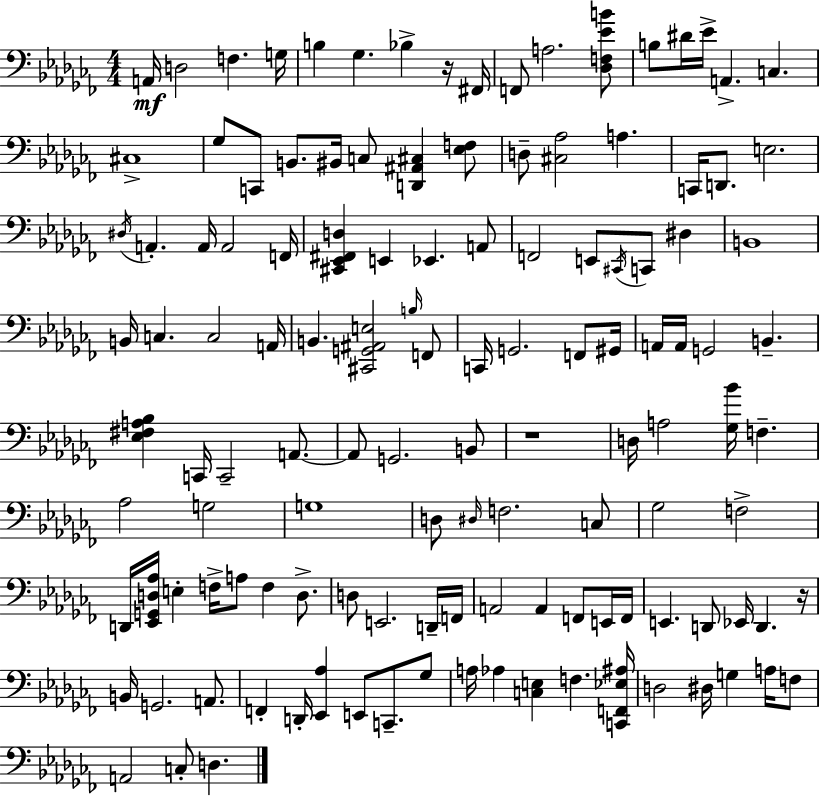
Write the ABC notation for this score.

X:1
T:
M:4/4
L:1/8
K:Abm clef=bass
!mf!=A,,/2 =D,4 =F,3 =G,/2 | =B,2 G,3 !accent!_B,2 z/2 ^F,,/2 | =F,, =A,6 [D,=F,E=B] | =B, ^D/2 !accent!E/2 !accent!=A,,3 =C,3 |
!accent!^C,8 | G, =C,, =B,,3/2 ^B,,/2 =C, [=D,,^A,,^C,]2 [E,=F,] | !tenuto!=D, [^C,A,]4 =A,3 | =C,,/2 =D,,3/2 =E,6 |
{/^D,/2} .=A,,3 =A,,/2 =A,,4 =F,,/2 | [^C,,E,,^F,,=D,]2 =E,,2 _E,,3 =A,, | =F,,4 =E,, {/^C,,/2} =C,, ^D,2 | =B,,8 |
=B,,/2 =C,3 =C,4 =A,,/2 | =B,,3 [^C,,=G,,^A,,=E,]4 {=B,/2} =F,, | =C,,/2 =G,,6 =F,, ^G,,/2 | =A,,/2 =A,,/2 =G,,4 !tenuto!=B,,3 |
[E,^F,=A,B,]2 =C,,/2 !tenuto!=C,,4 =A,,3/2- | =A,, =G,,6 =B,, | z8 | =D,/2 =A,4 [G,B]/2 !tenuto!=F,3 |
A,4 =G,4 | =G,8 | =D, {^D,/2} =F,6 =C, | G,4 !accent!=F,4 |
=D,,/2 [E,,=G,,=D,A,]/2 .=E,2 !accent!=F,/2 =A, =F,2 !accent!=D,3/2 | =D, =E,,6 !tenuto!=D,,/2 =F,,/2 | =A,,4 =A,,2 =F,, =E,,/2 =F,,/2 | =E,,3 =D,, _E,,/2 =D,,3 z/2 |
=B,,/2 =G,,6 =A,,3/2 | .=F,,2 .=D,,/2 [E,,A,]2 =E,, !tenuto!=C,,3/2 G, | =A,/2 _A,2 [=C,=E,]2 =F,3 [=C,,=F,,_E,^A,]/2 | =D,4 ^D,/2 =G,2 =A,/2 =F, |
=A,,4 .=C, =D,3 |]